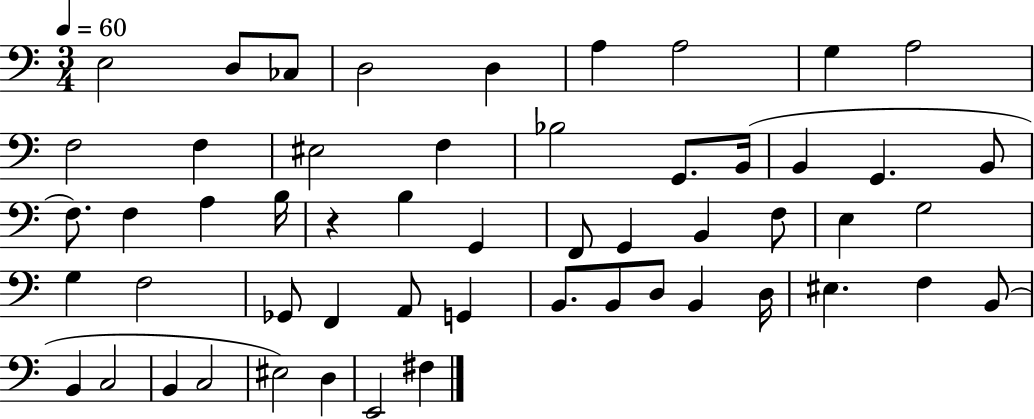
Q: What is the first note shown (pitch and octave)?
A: E3